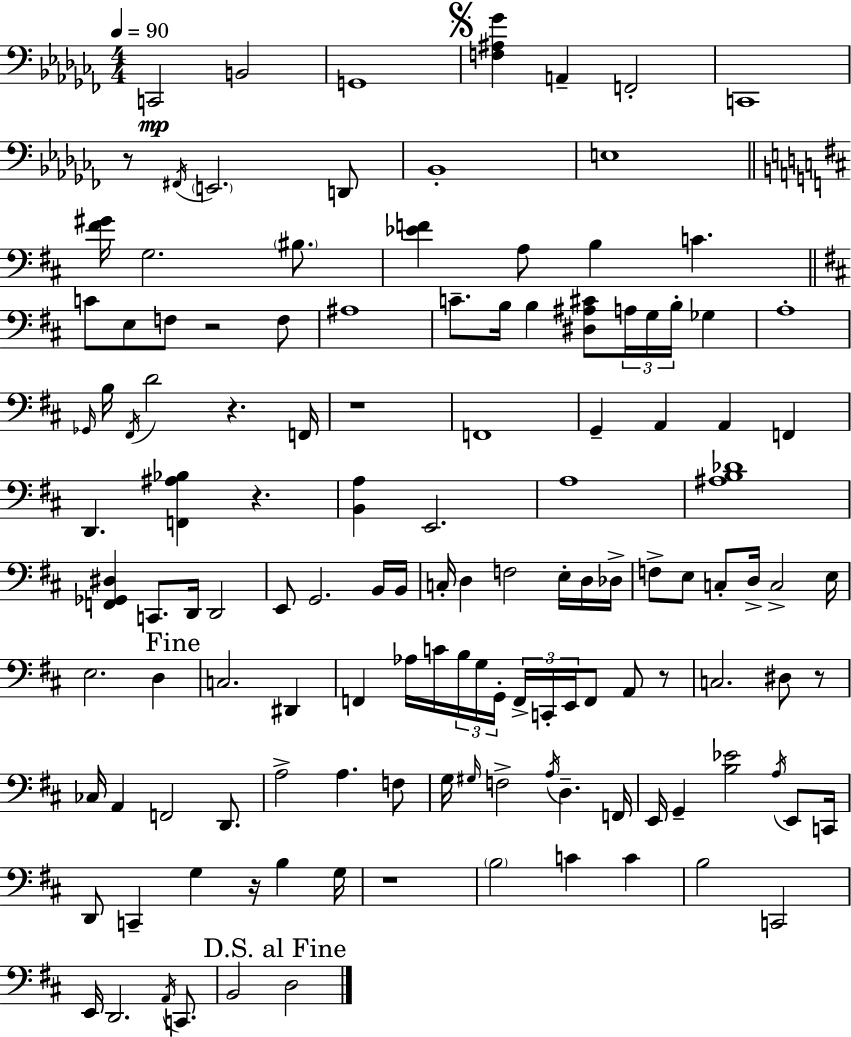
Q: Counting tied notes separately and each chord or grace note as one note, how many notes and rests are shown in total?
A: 130